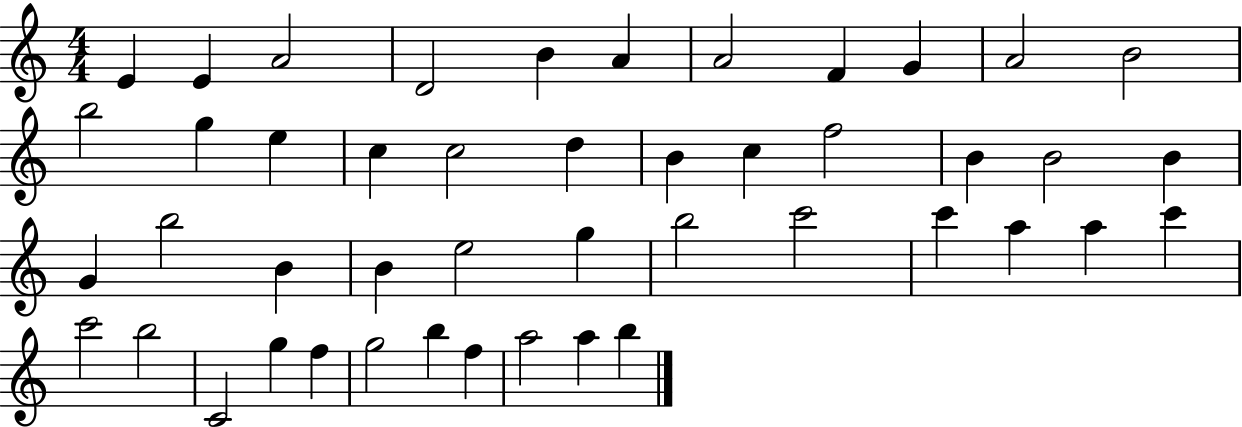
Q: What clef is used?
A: treble